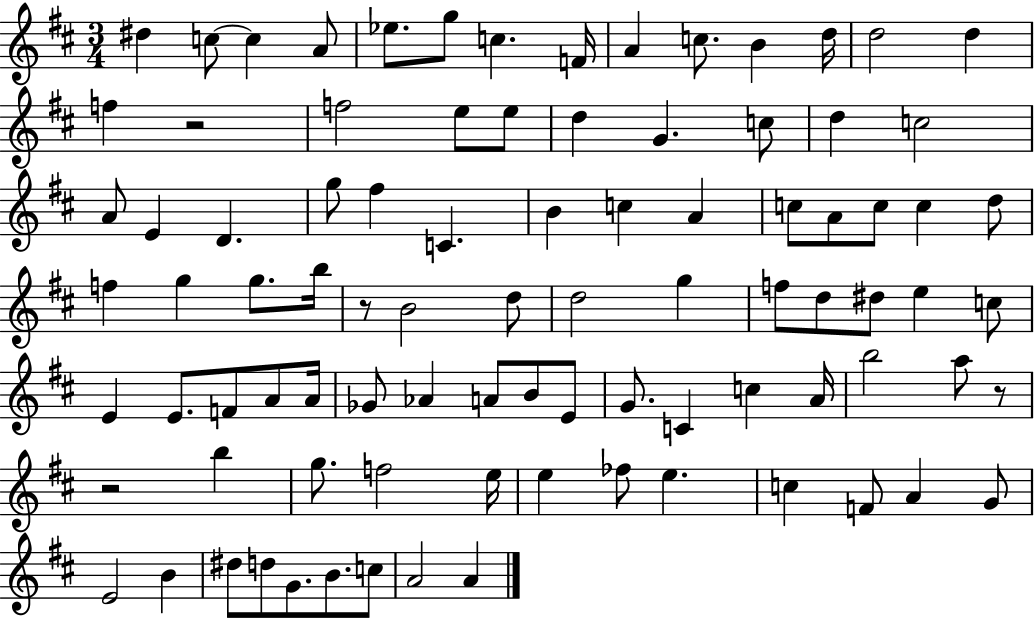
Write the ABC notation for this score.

X:1
T:
M:3/4
L:1/8
K:D
^d2 =c- =c2 A | _e3/2 g =c3 =F/2 | A2 =c3/2 B2 d/2 | d4 d2 |
=f2 z4 | =f4 e e | d2 G3 =c | d2 =c4 |
A E2 D3 | g f2 =C3 | B2 =c2 A2 | =c A =c =c2 d |
=f2 g2 g3/2 b/2 | z B4 d | d4 g2 | =f d ^d e2 =c |
E2 E3/2 =F A A/2 | _G _A2 =A B E | G3/2 =C2 =c2 A/2 | b4 a z |
z4 b2 | g3/2 =f4 e/2 | e2 _f e3 | =c2 =F A2 G |
E4 B2 | ^d =d G3/2 B3/2 =c | A4 A2 |]